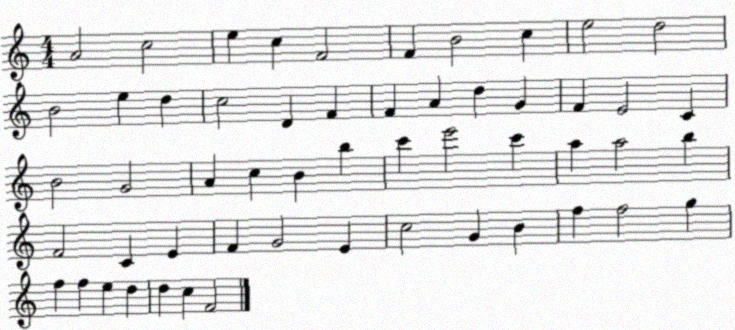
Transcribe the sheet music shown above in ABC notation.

X:1
T:
M:4/4
L:1/8
K:C
A4 c4 | e2 c2 F4 | F2 B4 c2 | e4 d4 |
B4 e2 d2 | c4 D2 F2 | F2 A2 d2 G2 | F2 E4 C2 |
B4 G4 | A2 c2 B2 b2 | c'2 e'4 c'2 | a2 a4 b2 |
F4 C2 E2 | F2 G4 E2 | c4 G2 B2 | f2 f4 g2 |
f2 f2 e2 d2 | d2 c2 F4 |]